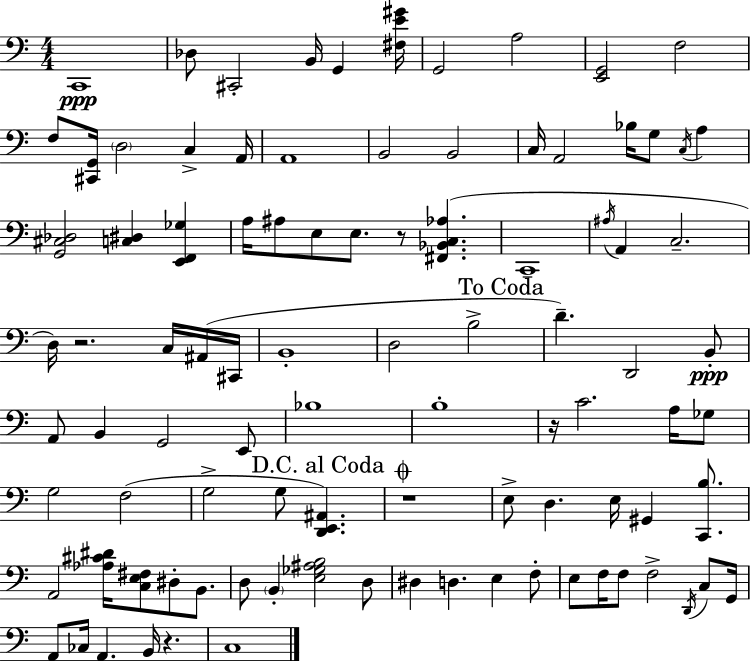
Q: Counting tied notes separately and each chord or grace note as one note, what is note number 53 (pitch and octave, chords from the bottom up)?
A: C4